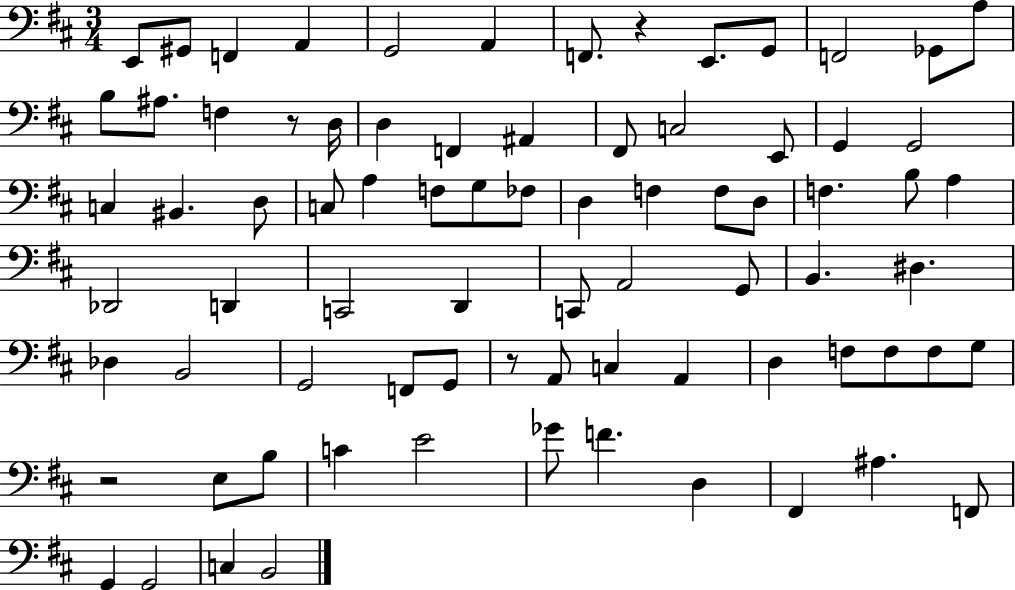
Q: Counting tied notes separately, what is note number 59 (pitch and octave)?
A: F3